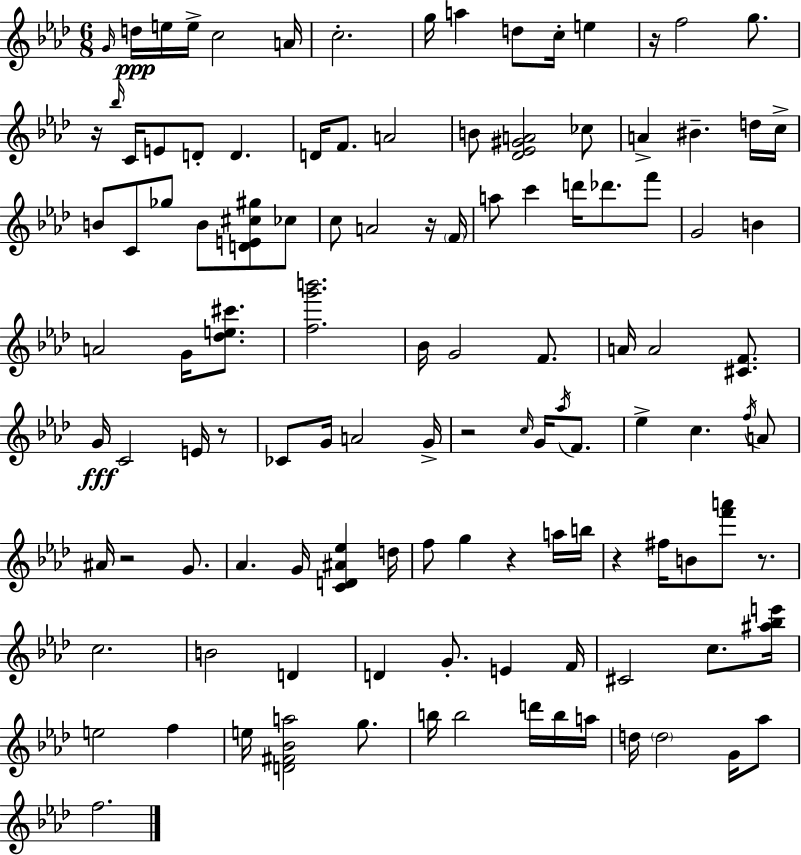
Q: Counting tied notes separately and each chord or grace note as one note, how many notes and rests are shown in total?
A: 117